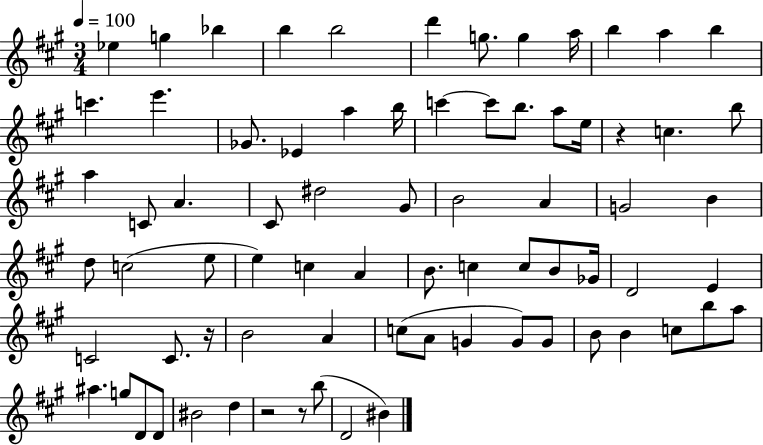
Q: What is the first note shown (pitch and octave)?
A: Eb5